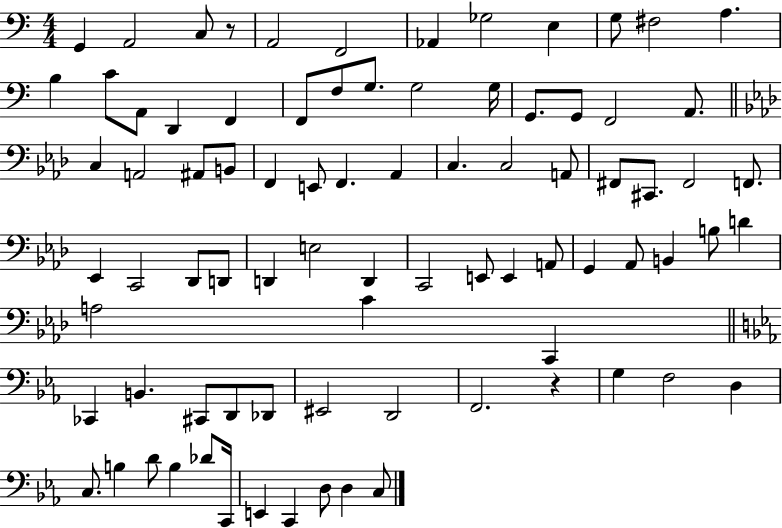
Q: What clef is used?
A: bass